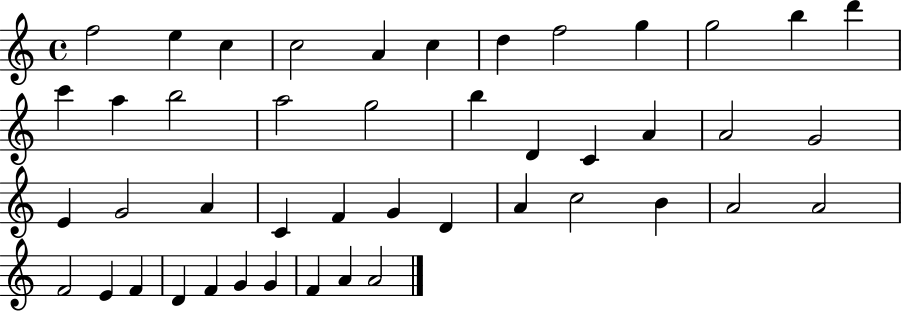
{
  \clef treble
  \time 4/4
  \defaultTimeSignature
  \key c \major
  f''2 e''4 c''4 | c''2 a'4 c''4 | d''4 f''2 g''4 | g''2 b''4 d'''4 | \break c'''4 a''4 b''2 | a''2 g''2 | b''4 d'4 c'4 a'4 | a'2 g'2 | \break e'4 g'2 a'4 | c'4 f'4 g'4 d'4 | a'4 c''2 b'4 | a'2 a'2 | \break f'2 e'4 f'4 | d'4 f'4 g'4 g'4 | f'4 a'4 a'2 | \bar "|."
}